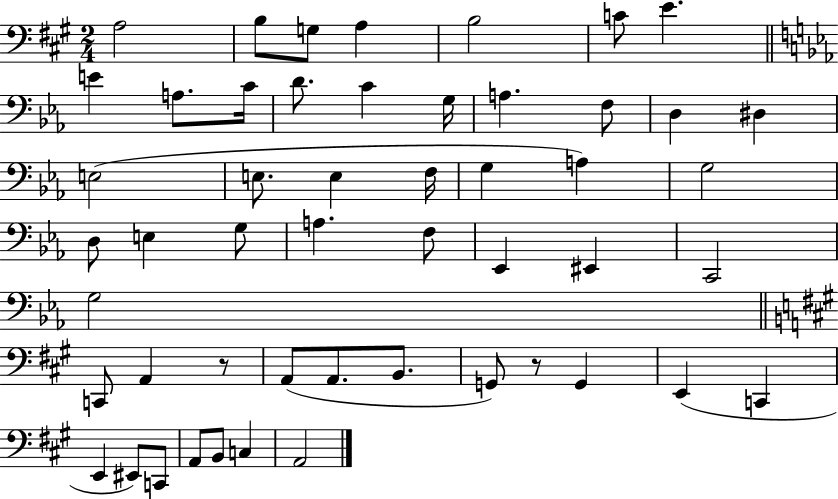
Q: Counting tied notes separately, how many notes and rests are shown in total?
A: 51